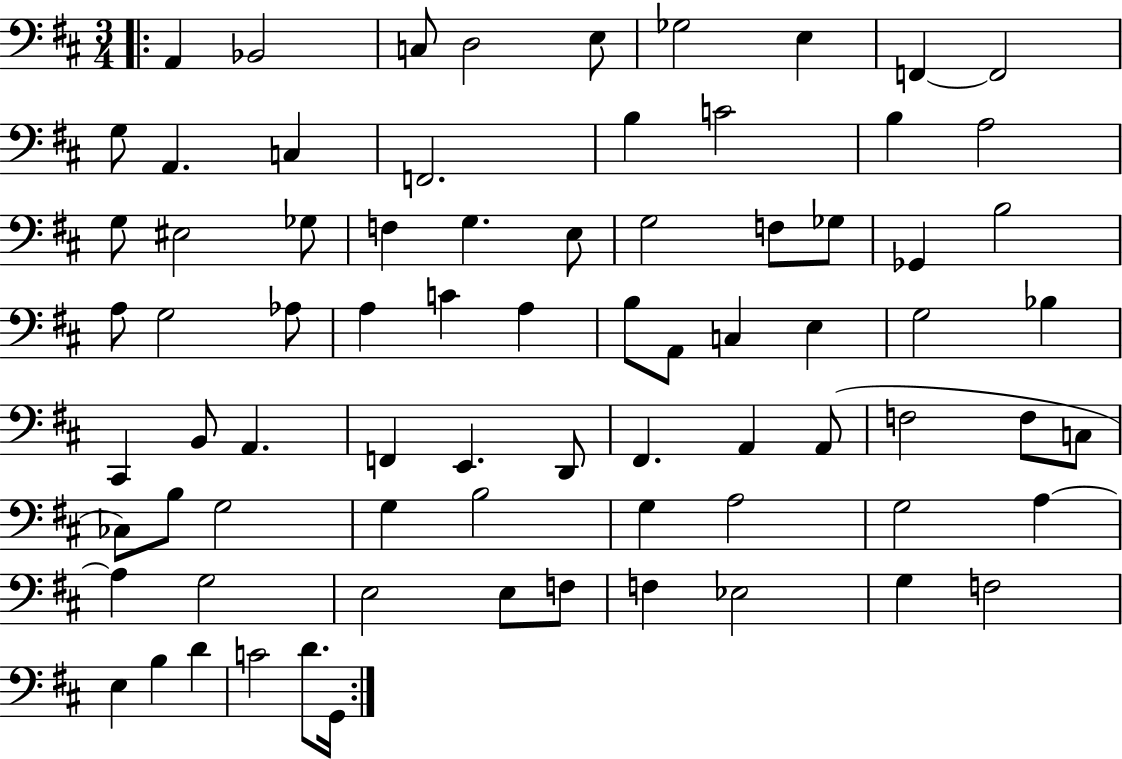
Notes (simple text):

A2/q Bb2/h C3/e D3/h E3/e Gb3/h E3/q F2/q F2/h G3/e A2/q. C3/q F2/h. B3/q C4/h B3/q A3/h G3/e E#3/h Gb3/e F3/q G3/q. E3/e G3/h F3/e Gb3/e Gb2/q B3/h A3/e G3/h Ab3/e A3/q C4/q A3/q B3/e A2/e C3/q E3/q G3/h Bb3/q C#2/q B2/e A2/q. F2/q E2/q. D2/e F#2/q. A2/q A2/e F3/h F3/e C3/e Cb3/e B3/e G3/h G3/q B3/h G3/q A3/h G3/h A3/q A3/q G3/h E3/h E3/e F3/e F3/q Eb3/h G3/q F3/h E3/q B3/q D4/q C4/h D4/e. G2/s